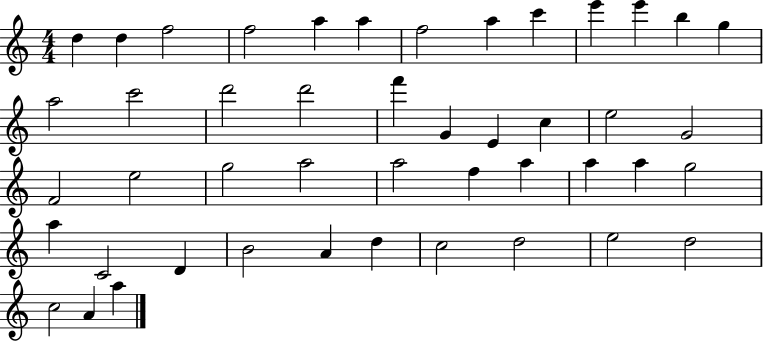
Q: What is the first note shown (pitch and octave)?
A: D5